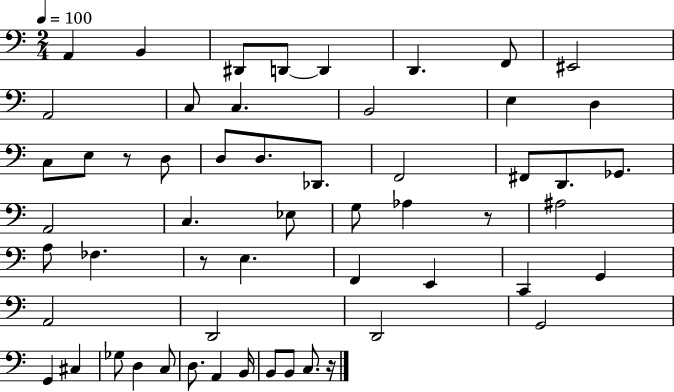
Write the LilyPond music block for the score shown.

{
  \clef bass
  \numericTimeSignature
  \time 2/4
  \key c \major
  \tempo 4 = 100
  a,4 b,4 | dis,8 d,8~ d,4 | d,4. f,8 | eis,2 | \break a,2 | c8 c4. | b,2 | e4 d4 | \break c8 e8 r8 d8 | d8 d8. des,8. | f,2 | fis,8 d,8. ges,8. | \break a,2 | c4. ees8 | g8 aes4 r8 | ais2 | \break a8 fes4. | r8 e4. | f,4 e,4 | c,4 g,4 | \break a,2 | d,2 | d,2 | g,2 | \break g,4 cis4 | ges8 d4 c8 | d8. a,4 b,16 | b,8 b,8 c8. r16 | \break \bar "|."
}